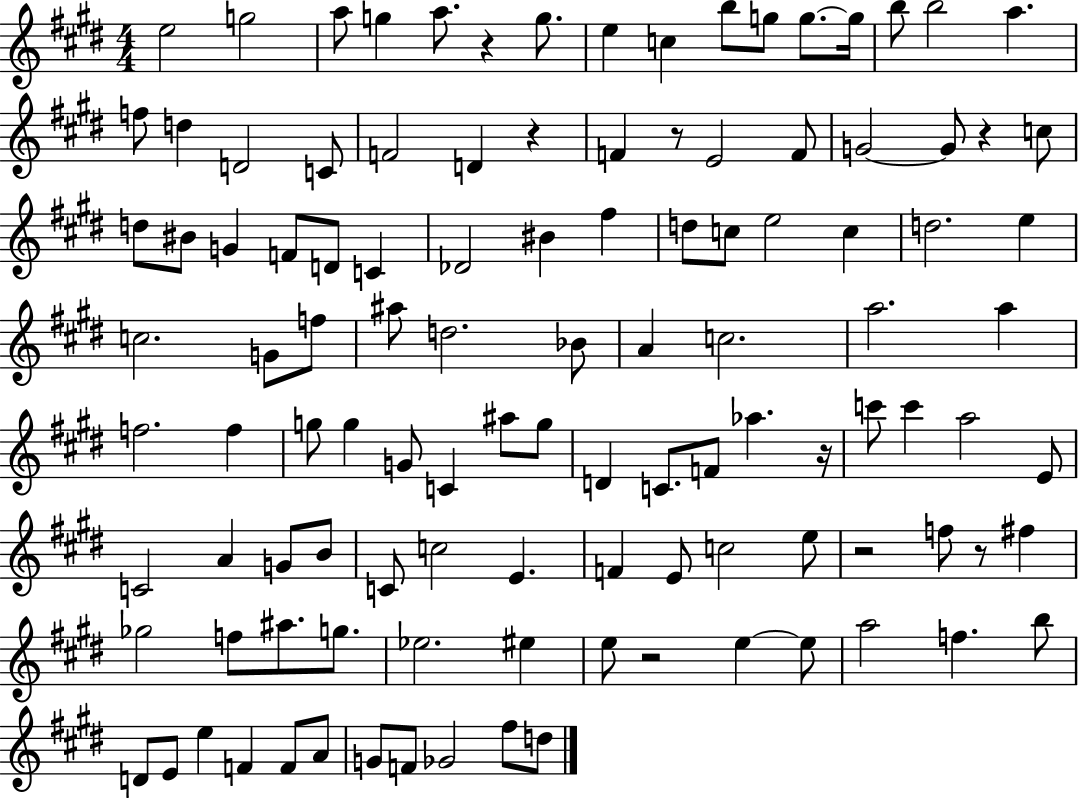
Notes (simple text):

E5/h G5/h A5/e G5/q A5/e. R/q G5/e. E5/q C5/q B5/e G5/e G5/e. G5/s B5/e B5/h A5/q. F5/e D5/q D4/h C4/e F4/h D4/q R/q F4/q R/e E4/h F4/e G4/h G4/e R/q C5/e D5/e B#4/e G4/q F4/e D4/e C4/q Db4/h B#4/q F#5/q D5/e C5/e E5/h C5/q D5/h. E5/q C5/h. G4/e F5/e A#5/e D5/h. Bb4/e A4/q C5/h. A5/h. A5/q F5/h. F5/q G5/e G5/q G4/e C4/q A#5/e G5/e D4/q C4/e. F4/e Ab5/q. R/s C6/e C6/q A5/h E4/e C4/h A4/q G4/e B4/e C4/e C5/h E4/q. F4/q E4/e C5/h E5/e R/h F5/e R/e F#5/q Gb5/h F5/e A#5/e. G5/e. Eb5/h. E#5/q E5/e R/h E5/q E5/e A5/h F5/q. B5/e D4/e E4/e E5/q F4/q F4/e A4/e G4/e F4/e Gb4/h F#5/e D5/e